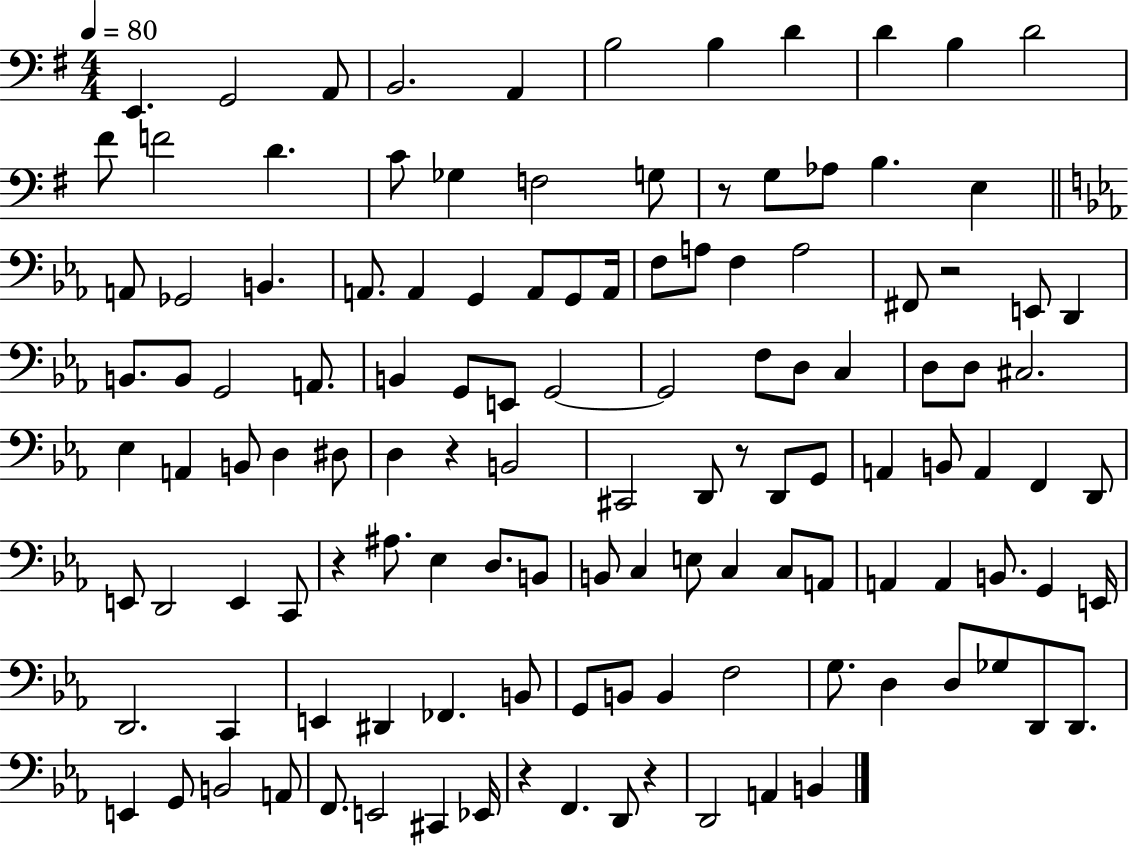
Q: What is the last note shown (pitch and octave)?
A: B2